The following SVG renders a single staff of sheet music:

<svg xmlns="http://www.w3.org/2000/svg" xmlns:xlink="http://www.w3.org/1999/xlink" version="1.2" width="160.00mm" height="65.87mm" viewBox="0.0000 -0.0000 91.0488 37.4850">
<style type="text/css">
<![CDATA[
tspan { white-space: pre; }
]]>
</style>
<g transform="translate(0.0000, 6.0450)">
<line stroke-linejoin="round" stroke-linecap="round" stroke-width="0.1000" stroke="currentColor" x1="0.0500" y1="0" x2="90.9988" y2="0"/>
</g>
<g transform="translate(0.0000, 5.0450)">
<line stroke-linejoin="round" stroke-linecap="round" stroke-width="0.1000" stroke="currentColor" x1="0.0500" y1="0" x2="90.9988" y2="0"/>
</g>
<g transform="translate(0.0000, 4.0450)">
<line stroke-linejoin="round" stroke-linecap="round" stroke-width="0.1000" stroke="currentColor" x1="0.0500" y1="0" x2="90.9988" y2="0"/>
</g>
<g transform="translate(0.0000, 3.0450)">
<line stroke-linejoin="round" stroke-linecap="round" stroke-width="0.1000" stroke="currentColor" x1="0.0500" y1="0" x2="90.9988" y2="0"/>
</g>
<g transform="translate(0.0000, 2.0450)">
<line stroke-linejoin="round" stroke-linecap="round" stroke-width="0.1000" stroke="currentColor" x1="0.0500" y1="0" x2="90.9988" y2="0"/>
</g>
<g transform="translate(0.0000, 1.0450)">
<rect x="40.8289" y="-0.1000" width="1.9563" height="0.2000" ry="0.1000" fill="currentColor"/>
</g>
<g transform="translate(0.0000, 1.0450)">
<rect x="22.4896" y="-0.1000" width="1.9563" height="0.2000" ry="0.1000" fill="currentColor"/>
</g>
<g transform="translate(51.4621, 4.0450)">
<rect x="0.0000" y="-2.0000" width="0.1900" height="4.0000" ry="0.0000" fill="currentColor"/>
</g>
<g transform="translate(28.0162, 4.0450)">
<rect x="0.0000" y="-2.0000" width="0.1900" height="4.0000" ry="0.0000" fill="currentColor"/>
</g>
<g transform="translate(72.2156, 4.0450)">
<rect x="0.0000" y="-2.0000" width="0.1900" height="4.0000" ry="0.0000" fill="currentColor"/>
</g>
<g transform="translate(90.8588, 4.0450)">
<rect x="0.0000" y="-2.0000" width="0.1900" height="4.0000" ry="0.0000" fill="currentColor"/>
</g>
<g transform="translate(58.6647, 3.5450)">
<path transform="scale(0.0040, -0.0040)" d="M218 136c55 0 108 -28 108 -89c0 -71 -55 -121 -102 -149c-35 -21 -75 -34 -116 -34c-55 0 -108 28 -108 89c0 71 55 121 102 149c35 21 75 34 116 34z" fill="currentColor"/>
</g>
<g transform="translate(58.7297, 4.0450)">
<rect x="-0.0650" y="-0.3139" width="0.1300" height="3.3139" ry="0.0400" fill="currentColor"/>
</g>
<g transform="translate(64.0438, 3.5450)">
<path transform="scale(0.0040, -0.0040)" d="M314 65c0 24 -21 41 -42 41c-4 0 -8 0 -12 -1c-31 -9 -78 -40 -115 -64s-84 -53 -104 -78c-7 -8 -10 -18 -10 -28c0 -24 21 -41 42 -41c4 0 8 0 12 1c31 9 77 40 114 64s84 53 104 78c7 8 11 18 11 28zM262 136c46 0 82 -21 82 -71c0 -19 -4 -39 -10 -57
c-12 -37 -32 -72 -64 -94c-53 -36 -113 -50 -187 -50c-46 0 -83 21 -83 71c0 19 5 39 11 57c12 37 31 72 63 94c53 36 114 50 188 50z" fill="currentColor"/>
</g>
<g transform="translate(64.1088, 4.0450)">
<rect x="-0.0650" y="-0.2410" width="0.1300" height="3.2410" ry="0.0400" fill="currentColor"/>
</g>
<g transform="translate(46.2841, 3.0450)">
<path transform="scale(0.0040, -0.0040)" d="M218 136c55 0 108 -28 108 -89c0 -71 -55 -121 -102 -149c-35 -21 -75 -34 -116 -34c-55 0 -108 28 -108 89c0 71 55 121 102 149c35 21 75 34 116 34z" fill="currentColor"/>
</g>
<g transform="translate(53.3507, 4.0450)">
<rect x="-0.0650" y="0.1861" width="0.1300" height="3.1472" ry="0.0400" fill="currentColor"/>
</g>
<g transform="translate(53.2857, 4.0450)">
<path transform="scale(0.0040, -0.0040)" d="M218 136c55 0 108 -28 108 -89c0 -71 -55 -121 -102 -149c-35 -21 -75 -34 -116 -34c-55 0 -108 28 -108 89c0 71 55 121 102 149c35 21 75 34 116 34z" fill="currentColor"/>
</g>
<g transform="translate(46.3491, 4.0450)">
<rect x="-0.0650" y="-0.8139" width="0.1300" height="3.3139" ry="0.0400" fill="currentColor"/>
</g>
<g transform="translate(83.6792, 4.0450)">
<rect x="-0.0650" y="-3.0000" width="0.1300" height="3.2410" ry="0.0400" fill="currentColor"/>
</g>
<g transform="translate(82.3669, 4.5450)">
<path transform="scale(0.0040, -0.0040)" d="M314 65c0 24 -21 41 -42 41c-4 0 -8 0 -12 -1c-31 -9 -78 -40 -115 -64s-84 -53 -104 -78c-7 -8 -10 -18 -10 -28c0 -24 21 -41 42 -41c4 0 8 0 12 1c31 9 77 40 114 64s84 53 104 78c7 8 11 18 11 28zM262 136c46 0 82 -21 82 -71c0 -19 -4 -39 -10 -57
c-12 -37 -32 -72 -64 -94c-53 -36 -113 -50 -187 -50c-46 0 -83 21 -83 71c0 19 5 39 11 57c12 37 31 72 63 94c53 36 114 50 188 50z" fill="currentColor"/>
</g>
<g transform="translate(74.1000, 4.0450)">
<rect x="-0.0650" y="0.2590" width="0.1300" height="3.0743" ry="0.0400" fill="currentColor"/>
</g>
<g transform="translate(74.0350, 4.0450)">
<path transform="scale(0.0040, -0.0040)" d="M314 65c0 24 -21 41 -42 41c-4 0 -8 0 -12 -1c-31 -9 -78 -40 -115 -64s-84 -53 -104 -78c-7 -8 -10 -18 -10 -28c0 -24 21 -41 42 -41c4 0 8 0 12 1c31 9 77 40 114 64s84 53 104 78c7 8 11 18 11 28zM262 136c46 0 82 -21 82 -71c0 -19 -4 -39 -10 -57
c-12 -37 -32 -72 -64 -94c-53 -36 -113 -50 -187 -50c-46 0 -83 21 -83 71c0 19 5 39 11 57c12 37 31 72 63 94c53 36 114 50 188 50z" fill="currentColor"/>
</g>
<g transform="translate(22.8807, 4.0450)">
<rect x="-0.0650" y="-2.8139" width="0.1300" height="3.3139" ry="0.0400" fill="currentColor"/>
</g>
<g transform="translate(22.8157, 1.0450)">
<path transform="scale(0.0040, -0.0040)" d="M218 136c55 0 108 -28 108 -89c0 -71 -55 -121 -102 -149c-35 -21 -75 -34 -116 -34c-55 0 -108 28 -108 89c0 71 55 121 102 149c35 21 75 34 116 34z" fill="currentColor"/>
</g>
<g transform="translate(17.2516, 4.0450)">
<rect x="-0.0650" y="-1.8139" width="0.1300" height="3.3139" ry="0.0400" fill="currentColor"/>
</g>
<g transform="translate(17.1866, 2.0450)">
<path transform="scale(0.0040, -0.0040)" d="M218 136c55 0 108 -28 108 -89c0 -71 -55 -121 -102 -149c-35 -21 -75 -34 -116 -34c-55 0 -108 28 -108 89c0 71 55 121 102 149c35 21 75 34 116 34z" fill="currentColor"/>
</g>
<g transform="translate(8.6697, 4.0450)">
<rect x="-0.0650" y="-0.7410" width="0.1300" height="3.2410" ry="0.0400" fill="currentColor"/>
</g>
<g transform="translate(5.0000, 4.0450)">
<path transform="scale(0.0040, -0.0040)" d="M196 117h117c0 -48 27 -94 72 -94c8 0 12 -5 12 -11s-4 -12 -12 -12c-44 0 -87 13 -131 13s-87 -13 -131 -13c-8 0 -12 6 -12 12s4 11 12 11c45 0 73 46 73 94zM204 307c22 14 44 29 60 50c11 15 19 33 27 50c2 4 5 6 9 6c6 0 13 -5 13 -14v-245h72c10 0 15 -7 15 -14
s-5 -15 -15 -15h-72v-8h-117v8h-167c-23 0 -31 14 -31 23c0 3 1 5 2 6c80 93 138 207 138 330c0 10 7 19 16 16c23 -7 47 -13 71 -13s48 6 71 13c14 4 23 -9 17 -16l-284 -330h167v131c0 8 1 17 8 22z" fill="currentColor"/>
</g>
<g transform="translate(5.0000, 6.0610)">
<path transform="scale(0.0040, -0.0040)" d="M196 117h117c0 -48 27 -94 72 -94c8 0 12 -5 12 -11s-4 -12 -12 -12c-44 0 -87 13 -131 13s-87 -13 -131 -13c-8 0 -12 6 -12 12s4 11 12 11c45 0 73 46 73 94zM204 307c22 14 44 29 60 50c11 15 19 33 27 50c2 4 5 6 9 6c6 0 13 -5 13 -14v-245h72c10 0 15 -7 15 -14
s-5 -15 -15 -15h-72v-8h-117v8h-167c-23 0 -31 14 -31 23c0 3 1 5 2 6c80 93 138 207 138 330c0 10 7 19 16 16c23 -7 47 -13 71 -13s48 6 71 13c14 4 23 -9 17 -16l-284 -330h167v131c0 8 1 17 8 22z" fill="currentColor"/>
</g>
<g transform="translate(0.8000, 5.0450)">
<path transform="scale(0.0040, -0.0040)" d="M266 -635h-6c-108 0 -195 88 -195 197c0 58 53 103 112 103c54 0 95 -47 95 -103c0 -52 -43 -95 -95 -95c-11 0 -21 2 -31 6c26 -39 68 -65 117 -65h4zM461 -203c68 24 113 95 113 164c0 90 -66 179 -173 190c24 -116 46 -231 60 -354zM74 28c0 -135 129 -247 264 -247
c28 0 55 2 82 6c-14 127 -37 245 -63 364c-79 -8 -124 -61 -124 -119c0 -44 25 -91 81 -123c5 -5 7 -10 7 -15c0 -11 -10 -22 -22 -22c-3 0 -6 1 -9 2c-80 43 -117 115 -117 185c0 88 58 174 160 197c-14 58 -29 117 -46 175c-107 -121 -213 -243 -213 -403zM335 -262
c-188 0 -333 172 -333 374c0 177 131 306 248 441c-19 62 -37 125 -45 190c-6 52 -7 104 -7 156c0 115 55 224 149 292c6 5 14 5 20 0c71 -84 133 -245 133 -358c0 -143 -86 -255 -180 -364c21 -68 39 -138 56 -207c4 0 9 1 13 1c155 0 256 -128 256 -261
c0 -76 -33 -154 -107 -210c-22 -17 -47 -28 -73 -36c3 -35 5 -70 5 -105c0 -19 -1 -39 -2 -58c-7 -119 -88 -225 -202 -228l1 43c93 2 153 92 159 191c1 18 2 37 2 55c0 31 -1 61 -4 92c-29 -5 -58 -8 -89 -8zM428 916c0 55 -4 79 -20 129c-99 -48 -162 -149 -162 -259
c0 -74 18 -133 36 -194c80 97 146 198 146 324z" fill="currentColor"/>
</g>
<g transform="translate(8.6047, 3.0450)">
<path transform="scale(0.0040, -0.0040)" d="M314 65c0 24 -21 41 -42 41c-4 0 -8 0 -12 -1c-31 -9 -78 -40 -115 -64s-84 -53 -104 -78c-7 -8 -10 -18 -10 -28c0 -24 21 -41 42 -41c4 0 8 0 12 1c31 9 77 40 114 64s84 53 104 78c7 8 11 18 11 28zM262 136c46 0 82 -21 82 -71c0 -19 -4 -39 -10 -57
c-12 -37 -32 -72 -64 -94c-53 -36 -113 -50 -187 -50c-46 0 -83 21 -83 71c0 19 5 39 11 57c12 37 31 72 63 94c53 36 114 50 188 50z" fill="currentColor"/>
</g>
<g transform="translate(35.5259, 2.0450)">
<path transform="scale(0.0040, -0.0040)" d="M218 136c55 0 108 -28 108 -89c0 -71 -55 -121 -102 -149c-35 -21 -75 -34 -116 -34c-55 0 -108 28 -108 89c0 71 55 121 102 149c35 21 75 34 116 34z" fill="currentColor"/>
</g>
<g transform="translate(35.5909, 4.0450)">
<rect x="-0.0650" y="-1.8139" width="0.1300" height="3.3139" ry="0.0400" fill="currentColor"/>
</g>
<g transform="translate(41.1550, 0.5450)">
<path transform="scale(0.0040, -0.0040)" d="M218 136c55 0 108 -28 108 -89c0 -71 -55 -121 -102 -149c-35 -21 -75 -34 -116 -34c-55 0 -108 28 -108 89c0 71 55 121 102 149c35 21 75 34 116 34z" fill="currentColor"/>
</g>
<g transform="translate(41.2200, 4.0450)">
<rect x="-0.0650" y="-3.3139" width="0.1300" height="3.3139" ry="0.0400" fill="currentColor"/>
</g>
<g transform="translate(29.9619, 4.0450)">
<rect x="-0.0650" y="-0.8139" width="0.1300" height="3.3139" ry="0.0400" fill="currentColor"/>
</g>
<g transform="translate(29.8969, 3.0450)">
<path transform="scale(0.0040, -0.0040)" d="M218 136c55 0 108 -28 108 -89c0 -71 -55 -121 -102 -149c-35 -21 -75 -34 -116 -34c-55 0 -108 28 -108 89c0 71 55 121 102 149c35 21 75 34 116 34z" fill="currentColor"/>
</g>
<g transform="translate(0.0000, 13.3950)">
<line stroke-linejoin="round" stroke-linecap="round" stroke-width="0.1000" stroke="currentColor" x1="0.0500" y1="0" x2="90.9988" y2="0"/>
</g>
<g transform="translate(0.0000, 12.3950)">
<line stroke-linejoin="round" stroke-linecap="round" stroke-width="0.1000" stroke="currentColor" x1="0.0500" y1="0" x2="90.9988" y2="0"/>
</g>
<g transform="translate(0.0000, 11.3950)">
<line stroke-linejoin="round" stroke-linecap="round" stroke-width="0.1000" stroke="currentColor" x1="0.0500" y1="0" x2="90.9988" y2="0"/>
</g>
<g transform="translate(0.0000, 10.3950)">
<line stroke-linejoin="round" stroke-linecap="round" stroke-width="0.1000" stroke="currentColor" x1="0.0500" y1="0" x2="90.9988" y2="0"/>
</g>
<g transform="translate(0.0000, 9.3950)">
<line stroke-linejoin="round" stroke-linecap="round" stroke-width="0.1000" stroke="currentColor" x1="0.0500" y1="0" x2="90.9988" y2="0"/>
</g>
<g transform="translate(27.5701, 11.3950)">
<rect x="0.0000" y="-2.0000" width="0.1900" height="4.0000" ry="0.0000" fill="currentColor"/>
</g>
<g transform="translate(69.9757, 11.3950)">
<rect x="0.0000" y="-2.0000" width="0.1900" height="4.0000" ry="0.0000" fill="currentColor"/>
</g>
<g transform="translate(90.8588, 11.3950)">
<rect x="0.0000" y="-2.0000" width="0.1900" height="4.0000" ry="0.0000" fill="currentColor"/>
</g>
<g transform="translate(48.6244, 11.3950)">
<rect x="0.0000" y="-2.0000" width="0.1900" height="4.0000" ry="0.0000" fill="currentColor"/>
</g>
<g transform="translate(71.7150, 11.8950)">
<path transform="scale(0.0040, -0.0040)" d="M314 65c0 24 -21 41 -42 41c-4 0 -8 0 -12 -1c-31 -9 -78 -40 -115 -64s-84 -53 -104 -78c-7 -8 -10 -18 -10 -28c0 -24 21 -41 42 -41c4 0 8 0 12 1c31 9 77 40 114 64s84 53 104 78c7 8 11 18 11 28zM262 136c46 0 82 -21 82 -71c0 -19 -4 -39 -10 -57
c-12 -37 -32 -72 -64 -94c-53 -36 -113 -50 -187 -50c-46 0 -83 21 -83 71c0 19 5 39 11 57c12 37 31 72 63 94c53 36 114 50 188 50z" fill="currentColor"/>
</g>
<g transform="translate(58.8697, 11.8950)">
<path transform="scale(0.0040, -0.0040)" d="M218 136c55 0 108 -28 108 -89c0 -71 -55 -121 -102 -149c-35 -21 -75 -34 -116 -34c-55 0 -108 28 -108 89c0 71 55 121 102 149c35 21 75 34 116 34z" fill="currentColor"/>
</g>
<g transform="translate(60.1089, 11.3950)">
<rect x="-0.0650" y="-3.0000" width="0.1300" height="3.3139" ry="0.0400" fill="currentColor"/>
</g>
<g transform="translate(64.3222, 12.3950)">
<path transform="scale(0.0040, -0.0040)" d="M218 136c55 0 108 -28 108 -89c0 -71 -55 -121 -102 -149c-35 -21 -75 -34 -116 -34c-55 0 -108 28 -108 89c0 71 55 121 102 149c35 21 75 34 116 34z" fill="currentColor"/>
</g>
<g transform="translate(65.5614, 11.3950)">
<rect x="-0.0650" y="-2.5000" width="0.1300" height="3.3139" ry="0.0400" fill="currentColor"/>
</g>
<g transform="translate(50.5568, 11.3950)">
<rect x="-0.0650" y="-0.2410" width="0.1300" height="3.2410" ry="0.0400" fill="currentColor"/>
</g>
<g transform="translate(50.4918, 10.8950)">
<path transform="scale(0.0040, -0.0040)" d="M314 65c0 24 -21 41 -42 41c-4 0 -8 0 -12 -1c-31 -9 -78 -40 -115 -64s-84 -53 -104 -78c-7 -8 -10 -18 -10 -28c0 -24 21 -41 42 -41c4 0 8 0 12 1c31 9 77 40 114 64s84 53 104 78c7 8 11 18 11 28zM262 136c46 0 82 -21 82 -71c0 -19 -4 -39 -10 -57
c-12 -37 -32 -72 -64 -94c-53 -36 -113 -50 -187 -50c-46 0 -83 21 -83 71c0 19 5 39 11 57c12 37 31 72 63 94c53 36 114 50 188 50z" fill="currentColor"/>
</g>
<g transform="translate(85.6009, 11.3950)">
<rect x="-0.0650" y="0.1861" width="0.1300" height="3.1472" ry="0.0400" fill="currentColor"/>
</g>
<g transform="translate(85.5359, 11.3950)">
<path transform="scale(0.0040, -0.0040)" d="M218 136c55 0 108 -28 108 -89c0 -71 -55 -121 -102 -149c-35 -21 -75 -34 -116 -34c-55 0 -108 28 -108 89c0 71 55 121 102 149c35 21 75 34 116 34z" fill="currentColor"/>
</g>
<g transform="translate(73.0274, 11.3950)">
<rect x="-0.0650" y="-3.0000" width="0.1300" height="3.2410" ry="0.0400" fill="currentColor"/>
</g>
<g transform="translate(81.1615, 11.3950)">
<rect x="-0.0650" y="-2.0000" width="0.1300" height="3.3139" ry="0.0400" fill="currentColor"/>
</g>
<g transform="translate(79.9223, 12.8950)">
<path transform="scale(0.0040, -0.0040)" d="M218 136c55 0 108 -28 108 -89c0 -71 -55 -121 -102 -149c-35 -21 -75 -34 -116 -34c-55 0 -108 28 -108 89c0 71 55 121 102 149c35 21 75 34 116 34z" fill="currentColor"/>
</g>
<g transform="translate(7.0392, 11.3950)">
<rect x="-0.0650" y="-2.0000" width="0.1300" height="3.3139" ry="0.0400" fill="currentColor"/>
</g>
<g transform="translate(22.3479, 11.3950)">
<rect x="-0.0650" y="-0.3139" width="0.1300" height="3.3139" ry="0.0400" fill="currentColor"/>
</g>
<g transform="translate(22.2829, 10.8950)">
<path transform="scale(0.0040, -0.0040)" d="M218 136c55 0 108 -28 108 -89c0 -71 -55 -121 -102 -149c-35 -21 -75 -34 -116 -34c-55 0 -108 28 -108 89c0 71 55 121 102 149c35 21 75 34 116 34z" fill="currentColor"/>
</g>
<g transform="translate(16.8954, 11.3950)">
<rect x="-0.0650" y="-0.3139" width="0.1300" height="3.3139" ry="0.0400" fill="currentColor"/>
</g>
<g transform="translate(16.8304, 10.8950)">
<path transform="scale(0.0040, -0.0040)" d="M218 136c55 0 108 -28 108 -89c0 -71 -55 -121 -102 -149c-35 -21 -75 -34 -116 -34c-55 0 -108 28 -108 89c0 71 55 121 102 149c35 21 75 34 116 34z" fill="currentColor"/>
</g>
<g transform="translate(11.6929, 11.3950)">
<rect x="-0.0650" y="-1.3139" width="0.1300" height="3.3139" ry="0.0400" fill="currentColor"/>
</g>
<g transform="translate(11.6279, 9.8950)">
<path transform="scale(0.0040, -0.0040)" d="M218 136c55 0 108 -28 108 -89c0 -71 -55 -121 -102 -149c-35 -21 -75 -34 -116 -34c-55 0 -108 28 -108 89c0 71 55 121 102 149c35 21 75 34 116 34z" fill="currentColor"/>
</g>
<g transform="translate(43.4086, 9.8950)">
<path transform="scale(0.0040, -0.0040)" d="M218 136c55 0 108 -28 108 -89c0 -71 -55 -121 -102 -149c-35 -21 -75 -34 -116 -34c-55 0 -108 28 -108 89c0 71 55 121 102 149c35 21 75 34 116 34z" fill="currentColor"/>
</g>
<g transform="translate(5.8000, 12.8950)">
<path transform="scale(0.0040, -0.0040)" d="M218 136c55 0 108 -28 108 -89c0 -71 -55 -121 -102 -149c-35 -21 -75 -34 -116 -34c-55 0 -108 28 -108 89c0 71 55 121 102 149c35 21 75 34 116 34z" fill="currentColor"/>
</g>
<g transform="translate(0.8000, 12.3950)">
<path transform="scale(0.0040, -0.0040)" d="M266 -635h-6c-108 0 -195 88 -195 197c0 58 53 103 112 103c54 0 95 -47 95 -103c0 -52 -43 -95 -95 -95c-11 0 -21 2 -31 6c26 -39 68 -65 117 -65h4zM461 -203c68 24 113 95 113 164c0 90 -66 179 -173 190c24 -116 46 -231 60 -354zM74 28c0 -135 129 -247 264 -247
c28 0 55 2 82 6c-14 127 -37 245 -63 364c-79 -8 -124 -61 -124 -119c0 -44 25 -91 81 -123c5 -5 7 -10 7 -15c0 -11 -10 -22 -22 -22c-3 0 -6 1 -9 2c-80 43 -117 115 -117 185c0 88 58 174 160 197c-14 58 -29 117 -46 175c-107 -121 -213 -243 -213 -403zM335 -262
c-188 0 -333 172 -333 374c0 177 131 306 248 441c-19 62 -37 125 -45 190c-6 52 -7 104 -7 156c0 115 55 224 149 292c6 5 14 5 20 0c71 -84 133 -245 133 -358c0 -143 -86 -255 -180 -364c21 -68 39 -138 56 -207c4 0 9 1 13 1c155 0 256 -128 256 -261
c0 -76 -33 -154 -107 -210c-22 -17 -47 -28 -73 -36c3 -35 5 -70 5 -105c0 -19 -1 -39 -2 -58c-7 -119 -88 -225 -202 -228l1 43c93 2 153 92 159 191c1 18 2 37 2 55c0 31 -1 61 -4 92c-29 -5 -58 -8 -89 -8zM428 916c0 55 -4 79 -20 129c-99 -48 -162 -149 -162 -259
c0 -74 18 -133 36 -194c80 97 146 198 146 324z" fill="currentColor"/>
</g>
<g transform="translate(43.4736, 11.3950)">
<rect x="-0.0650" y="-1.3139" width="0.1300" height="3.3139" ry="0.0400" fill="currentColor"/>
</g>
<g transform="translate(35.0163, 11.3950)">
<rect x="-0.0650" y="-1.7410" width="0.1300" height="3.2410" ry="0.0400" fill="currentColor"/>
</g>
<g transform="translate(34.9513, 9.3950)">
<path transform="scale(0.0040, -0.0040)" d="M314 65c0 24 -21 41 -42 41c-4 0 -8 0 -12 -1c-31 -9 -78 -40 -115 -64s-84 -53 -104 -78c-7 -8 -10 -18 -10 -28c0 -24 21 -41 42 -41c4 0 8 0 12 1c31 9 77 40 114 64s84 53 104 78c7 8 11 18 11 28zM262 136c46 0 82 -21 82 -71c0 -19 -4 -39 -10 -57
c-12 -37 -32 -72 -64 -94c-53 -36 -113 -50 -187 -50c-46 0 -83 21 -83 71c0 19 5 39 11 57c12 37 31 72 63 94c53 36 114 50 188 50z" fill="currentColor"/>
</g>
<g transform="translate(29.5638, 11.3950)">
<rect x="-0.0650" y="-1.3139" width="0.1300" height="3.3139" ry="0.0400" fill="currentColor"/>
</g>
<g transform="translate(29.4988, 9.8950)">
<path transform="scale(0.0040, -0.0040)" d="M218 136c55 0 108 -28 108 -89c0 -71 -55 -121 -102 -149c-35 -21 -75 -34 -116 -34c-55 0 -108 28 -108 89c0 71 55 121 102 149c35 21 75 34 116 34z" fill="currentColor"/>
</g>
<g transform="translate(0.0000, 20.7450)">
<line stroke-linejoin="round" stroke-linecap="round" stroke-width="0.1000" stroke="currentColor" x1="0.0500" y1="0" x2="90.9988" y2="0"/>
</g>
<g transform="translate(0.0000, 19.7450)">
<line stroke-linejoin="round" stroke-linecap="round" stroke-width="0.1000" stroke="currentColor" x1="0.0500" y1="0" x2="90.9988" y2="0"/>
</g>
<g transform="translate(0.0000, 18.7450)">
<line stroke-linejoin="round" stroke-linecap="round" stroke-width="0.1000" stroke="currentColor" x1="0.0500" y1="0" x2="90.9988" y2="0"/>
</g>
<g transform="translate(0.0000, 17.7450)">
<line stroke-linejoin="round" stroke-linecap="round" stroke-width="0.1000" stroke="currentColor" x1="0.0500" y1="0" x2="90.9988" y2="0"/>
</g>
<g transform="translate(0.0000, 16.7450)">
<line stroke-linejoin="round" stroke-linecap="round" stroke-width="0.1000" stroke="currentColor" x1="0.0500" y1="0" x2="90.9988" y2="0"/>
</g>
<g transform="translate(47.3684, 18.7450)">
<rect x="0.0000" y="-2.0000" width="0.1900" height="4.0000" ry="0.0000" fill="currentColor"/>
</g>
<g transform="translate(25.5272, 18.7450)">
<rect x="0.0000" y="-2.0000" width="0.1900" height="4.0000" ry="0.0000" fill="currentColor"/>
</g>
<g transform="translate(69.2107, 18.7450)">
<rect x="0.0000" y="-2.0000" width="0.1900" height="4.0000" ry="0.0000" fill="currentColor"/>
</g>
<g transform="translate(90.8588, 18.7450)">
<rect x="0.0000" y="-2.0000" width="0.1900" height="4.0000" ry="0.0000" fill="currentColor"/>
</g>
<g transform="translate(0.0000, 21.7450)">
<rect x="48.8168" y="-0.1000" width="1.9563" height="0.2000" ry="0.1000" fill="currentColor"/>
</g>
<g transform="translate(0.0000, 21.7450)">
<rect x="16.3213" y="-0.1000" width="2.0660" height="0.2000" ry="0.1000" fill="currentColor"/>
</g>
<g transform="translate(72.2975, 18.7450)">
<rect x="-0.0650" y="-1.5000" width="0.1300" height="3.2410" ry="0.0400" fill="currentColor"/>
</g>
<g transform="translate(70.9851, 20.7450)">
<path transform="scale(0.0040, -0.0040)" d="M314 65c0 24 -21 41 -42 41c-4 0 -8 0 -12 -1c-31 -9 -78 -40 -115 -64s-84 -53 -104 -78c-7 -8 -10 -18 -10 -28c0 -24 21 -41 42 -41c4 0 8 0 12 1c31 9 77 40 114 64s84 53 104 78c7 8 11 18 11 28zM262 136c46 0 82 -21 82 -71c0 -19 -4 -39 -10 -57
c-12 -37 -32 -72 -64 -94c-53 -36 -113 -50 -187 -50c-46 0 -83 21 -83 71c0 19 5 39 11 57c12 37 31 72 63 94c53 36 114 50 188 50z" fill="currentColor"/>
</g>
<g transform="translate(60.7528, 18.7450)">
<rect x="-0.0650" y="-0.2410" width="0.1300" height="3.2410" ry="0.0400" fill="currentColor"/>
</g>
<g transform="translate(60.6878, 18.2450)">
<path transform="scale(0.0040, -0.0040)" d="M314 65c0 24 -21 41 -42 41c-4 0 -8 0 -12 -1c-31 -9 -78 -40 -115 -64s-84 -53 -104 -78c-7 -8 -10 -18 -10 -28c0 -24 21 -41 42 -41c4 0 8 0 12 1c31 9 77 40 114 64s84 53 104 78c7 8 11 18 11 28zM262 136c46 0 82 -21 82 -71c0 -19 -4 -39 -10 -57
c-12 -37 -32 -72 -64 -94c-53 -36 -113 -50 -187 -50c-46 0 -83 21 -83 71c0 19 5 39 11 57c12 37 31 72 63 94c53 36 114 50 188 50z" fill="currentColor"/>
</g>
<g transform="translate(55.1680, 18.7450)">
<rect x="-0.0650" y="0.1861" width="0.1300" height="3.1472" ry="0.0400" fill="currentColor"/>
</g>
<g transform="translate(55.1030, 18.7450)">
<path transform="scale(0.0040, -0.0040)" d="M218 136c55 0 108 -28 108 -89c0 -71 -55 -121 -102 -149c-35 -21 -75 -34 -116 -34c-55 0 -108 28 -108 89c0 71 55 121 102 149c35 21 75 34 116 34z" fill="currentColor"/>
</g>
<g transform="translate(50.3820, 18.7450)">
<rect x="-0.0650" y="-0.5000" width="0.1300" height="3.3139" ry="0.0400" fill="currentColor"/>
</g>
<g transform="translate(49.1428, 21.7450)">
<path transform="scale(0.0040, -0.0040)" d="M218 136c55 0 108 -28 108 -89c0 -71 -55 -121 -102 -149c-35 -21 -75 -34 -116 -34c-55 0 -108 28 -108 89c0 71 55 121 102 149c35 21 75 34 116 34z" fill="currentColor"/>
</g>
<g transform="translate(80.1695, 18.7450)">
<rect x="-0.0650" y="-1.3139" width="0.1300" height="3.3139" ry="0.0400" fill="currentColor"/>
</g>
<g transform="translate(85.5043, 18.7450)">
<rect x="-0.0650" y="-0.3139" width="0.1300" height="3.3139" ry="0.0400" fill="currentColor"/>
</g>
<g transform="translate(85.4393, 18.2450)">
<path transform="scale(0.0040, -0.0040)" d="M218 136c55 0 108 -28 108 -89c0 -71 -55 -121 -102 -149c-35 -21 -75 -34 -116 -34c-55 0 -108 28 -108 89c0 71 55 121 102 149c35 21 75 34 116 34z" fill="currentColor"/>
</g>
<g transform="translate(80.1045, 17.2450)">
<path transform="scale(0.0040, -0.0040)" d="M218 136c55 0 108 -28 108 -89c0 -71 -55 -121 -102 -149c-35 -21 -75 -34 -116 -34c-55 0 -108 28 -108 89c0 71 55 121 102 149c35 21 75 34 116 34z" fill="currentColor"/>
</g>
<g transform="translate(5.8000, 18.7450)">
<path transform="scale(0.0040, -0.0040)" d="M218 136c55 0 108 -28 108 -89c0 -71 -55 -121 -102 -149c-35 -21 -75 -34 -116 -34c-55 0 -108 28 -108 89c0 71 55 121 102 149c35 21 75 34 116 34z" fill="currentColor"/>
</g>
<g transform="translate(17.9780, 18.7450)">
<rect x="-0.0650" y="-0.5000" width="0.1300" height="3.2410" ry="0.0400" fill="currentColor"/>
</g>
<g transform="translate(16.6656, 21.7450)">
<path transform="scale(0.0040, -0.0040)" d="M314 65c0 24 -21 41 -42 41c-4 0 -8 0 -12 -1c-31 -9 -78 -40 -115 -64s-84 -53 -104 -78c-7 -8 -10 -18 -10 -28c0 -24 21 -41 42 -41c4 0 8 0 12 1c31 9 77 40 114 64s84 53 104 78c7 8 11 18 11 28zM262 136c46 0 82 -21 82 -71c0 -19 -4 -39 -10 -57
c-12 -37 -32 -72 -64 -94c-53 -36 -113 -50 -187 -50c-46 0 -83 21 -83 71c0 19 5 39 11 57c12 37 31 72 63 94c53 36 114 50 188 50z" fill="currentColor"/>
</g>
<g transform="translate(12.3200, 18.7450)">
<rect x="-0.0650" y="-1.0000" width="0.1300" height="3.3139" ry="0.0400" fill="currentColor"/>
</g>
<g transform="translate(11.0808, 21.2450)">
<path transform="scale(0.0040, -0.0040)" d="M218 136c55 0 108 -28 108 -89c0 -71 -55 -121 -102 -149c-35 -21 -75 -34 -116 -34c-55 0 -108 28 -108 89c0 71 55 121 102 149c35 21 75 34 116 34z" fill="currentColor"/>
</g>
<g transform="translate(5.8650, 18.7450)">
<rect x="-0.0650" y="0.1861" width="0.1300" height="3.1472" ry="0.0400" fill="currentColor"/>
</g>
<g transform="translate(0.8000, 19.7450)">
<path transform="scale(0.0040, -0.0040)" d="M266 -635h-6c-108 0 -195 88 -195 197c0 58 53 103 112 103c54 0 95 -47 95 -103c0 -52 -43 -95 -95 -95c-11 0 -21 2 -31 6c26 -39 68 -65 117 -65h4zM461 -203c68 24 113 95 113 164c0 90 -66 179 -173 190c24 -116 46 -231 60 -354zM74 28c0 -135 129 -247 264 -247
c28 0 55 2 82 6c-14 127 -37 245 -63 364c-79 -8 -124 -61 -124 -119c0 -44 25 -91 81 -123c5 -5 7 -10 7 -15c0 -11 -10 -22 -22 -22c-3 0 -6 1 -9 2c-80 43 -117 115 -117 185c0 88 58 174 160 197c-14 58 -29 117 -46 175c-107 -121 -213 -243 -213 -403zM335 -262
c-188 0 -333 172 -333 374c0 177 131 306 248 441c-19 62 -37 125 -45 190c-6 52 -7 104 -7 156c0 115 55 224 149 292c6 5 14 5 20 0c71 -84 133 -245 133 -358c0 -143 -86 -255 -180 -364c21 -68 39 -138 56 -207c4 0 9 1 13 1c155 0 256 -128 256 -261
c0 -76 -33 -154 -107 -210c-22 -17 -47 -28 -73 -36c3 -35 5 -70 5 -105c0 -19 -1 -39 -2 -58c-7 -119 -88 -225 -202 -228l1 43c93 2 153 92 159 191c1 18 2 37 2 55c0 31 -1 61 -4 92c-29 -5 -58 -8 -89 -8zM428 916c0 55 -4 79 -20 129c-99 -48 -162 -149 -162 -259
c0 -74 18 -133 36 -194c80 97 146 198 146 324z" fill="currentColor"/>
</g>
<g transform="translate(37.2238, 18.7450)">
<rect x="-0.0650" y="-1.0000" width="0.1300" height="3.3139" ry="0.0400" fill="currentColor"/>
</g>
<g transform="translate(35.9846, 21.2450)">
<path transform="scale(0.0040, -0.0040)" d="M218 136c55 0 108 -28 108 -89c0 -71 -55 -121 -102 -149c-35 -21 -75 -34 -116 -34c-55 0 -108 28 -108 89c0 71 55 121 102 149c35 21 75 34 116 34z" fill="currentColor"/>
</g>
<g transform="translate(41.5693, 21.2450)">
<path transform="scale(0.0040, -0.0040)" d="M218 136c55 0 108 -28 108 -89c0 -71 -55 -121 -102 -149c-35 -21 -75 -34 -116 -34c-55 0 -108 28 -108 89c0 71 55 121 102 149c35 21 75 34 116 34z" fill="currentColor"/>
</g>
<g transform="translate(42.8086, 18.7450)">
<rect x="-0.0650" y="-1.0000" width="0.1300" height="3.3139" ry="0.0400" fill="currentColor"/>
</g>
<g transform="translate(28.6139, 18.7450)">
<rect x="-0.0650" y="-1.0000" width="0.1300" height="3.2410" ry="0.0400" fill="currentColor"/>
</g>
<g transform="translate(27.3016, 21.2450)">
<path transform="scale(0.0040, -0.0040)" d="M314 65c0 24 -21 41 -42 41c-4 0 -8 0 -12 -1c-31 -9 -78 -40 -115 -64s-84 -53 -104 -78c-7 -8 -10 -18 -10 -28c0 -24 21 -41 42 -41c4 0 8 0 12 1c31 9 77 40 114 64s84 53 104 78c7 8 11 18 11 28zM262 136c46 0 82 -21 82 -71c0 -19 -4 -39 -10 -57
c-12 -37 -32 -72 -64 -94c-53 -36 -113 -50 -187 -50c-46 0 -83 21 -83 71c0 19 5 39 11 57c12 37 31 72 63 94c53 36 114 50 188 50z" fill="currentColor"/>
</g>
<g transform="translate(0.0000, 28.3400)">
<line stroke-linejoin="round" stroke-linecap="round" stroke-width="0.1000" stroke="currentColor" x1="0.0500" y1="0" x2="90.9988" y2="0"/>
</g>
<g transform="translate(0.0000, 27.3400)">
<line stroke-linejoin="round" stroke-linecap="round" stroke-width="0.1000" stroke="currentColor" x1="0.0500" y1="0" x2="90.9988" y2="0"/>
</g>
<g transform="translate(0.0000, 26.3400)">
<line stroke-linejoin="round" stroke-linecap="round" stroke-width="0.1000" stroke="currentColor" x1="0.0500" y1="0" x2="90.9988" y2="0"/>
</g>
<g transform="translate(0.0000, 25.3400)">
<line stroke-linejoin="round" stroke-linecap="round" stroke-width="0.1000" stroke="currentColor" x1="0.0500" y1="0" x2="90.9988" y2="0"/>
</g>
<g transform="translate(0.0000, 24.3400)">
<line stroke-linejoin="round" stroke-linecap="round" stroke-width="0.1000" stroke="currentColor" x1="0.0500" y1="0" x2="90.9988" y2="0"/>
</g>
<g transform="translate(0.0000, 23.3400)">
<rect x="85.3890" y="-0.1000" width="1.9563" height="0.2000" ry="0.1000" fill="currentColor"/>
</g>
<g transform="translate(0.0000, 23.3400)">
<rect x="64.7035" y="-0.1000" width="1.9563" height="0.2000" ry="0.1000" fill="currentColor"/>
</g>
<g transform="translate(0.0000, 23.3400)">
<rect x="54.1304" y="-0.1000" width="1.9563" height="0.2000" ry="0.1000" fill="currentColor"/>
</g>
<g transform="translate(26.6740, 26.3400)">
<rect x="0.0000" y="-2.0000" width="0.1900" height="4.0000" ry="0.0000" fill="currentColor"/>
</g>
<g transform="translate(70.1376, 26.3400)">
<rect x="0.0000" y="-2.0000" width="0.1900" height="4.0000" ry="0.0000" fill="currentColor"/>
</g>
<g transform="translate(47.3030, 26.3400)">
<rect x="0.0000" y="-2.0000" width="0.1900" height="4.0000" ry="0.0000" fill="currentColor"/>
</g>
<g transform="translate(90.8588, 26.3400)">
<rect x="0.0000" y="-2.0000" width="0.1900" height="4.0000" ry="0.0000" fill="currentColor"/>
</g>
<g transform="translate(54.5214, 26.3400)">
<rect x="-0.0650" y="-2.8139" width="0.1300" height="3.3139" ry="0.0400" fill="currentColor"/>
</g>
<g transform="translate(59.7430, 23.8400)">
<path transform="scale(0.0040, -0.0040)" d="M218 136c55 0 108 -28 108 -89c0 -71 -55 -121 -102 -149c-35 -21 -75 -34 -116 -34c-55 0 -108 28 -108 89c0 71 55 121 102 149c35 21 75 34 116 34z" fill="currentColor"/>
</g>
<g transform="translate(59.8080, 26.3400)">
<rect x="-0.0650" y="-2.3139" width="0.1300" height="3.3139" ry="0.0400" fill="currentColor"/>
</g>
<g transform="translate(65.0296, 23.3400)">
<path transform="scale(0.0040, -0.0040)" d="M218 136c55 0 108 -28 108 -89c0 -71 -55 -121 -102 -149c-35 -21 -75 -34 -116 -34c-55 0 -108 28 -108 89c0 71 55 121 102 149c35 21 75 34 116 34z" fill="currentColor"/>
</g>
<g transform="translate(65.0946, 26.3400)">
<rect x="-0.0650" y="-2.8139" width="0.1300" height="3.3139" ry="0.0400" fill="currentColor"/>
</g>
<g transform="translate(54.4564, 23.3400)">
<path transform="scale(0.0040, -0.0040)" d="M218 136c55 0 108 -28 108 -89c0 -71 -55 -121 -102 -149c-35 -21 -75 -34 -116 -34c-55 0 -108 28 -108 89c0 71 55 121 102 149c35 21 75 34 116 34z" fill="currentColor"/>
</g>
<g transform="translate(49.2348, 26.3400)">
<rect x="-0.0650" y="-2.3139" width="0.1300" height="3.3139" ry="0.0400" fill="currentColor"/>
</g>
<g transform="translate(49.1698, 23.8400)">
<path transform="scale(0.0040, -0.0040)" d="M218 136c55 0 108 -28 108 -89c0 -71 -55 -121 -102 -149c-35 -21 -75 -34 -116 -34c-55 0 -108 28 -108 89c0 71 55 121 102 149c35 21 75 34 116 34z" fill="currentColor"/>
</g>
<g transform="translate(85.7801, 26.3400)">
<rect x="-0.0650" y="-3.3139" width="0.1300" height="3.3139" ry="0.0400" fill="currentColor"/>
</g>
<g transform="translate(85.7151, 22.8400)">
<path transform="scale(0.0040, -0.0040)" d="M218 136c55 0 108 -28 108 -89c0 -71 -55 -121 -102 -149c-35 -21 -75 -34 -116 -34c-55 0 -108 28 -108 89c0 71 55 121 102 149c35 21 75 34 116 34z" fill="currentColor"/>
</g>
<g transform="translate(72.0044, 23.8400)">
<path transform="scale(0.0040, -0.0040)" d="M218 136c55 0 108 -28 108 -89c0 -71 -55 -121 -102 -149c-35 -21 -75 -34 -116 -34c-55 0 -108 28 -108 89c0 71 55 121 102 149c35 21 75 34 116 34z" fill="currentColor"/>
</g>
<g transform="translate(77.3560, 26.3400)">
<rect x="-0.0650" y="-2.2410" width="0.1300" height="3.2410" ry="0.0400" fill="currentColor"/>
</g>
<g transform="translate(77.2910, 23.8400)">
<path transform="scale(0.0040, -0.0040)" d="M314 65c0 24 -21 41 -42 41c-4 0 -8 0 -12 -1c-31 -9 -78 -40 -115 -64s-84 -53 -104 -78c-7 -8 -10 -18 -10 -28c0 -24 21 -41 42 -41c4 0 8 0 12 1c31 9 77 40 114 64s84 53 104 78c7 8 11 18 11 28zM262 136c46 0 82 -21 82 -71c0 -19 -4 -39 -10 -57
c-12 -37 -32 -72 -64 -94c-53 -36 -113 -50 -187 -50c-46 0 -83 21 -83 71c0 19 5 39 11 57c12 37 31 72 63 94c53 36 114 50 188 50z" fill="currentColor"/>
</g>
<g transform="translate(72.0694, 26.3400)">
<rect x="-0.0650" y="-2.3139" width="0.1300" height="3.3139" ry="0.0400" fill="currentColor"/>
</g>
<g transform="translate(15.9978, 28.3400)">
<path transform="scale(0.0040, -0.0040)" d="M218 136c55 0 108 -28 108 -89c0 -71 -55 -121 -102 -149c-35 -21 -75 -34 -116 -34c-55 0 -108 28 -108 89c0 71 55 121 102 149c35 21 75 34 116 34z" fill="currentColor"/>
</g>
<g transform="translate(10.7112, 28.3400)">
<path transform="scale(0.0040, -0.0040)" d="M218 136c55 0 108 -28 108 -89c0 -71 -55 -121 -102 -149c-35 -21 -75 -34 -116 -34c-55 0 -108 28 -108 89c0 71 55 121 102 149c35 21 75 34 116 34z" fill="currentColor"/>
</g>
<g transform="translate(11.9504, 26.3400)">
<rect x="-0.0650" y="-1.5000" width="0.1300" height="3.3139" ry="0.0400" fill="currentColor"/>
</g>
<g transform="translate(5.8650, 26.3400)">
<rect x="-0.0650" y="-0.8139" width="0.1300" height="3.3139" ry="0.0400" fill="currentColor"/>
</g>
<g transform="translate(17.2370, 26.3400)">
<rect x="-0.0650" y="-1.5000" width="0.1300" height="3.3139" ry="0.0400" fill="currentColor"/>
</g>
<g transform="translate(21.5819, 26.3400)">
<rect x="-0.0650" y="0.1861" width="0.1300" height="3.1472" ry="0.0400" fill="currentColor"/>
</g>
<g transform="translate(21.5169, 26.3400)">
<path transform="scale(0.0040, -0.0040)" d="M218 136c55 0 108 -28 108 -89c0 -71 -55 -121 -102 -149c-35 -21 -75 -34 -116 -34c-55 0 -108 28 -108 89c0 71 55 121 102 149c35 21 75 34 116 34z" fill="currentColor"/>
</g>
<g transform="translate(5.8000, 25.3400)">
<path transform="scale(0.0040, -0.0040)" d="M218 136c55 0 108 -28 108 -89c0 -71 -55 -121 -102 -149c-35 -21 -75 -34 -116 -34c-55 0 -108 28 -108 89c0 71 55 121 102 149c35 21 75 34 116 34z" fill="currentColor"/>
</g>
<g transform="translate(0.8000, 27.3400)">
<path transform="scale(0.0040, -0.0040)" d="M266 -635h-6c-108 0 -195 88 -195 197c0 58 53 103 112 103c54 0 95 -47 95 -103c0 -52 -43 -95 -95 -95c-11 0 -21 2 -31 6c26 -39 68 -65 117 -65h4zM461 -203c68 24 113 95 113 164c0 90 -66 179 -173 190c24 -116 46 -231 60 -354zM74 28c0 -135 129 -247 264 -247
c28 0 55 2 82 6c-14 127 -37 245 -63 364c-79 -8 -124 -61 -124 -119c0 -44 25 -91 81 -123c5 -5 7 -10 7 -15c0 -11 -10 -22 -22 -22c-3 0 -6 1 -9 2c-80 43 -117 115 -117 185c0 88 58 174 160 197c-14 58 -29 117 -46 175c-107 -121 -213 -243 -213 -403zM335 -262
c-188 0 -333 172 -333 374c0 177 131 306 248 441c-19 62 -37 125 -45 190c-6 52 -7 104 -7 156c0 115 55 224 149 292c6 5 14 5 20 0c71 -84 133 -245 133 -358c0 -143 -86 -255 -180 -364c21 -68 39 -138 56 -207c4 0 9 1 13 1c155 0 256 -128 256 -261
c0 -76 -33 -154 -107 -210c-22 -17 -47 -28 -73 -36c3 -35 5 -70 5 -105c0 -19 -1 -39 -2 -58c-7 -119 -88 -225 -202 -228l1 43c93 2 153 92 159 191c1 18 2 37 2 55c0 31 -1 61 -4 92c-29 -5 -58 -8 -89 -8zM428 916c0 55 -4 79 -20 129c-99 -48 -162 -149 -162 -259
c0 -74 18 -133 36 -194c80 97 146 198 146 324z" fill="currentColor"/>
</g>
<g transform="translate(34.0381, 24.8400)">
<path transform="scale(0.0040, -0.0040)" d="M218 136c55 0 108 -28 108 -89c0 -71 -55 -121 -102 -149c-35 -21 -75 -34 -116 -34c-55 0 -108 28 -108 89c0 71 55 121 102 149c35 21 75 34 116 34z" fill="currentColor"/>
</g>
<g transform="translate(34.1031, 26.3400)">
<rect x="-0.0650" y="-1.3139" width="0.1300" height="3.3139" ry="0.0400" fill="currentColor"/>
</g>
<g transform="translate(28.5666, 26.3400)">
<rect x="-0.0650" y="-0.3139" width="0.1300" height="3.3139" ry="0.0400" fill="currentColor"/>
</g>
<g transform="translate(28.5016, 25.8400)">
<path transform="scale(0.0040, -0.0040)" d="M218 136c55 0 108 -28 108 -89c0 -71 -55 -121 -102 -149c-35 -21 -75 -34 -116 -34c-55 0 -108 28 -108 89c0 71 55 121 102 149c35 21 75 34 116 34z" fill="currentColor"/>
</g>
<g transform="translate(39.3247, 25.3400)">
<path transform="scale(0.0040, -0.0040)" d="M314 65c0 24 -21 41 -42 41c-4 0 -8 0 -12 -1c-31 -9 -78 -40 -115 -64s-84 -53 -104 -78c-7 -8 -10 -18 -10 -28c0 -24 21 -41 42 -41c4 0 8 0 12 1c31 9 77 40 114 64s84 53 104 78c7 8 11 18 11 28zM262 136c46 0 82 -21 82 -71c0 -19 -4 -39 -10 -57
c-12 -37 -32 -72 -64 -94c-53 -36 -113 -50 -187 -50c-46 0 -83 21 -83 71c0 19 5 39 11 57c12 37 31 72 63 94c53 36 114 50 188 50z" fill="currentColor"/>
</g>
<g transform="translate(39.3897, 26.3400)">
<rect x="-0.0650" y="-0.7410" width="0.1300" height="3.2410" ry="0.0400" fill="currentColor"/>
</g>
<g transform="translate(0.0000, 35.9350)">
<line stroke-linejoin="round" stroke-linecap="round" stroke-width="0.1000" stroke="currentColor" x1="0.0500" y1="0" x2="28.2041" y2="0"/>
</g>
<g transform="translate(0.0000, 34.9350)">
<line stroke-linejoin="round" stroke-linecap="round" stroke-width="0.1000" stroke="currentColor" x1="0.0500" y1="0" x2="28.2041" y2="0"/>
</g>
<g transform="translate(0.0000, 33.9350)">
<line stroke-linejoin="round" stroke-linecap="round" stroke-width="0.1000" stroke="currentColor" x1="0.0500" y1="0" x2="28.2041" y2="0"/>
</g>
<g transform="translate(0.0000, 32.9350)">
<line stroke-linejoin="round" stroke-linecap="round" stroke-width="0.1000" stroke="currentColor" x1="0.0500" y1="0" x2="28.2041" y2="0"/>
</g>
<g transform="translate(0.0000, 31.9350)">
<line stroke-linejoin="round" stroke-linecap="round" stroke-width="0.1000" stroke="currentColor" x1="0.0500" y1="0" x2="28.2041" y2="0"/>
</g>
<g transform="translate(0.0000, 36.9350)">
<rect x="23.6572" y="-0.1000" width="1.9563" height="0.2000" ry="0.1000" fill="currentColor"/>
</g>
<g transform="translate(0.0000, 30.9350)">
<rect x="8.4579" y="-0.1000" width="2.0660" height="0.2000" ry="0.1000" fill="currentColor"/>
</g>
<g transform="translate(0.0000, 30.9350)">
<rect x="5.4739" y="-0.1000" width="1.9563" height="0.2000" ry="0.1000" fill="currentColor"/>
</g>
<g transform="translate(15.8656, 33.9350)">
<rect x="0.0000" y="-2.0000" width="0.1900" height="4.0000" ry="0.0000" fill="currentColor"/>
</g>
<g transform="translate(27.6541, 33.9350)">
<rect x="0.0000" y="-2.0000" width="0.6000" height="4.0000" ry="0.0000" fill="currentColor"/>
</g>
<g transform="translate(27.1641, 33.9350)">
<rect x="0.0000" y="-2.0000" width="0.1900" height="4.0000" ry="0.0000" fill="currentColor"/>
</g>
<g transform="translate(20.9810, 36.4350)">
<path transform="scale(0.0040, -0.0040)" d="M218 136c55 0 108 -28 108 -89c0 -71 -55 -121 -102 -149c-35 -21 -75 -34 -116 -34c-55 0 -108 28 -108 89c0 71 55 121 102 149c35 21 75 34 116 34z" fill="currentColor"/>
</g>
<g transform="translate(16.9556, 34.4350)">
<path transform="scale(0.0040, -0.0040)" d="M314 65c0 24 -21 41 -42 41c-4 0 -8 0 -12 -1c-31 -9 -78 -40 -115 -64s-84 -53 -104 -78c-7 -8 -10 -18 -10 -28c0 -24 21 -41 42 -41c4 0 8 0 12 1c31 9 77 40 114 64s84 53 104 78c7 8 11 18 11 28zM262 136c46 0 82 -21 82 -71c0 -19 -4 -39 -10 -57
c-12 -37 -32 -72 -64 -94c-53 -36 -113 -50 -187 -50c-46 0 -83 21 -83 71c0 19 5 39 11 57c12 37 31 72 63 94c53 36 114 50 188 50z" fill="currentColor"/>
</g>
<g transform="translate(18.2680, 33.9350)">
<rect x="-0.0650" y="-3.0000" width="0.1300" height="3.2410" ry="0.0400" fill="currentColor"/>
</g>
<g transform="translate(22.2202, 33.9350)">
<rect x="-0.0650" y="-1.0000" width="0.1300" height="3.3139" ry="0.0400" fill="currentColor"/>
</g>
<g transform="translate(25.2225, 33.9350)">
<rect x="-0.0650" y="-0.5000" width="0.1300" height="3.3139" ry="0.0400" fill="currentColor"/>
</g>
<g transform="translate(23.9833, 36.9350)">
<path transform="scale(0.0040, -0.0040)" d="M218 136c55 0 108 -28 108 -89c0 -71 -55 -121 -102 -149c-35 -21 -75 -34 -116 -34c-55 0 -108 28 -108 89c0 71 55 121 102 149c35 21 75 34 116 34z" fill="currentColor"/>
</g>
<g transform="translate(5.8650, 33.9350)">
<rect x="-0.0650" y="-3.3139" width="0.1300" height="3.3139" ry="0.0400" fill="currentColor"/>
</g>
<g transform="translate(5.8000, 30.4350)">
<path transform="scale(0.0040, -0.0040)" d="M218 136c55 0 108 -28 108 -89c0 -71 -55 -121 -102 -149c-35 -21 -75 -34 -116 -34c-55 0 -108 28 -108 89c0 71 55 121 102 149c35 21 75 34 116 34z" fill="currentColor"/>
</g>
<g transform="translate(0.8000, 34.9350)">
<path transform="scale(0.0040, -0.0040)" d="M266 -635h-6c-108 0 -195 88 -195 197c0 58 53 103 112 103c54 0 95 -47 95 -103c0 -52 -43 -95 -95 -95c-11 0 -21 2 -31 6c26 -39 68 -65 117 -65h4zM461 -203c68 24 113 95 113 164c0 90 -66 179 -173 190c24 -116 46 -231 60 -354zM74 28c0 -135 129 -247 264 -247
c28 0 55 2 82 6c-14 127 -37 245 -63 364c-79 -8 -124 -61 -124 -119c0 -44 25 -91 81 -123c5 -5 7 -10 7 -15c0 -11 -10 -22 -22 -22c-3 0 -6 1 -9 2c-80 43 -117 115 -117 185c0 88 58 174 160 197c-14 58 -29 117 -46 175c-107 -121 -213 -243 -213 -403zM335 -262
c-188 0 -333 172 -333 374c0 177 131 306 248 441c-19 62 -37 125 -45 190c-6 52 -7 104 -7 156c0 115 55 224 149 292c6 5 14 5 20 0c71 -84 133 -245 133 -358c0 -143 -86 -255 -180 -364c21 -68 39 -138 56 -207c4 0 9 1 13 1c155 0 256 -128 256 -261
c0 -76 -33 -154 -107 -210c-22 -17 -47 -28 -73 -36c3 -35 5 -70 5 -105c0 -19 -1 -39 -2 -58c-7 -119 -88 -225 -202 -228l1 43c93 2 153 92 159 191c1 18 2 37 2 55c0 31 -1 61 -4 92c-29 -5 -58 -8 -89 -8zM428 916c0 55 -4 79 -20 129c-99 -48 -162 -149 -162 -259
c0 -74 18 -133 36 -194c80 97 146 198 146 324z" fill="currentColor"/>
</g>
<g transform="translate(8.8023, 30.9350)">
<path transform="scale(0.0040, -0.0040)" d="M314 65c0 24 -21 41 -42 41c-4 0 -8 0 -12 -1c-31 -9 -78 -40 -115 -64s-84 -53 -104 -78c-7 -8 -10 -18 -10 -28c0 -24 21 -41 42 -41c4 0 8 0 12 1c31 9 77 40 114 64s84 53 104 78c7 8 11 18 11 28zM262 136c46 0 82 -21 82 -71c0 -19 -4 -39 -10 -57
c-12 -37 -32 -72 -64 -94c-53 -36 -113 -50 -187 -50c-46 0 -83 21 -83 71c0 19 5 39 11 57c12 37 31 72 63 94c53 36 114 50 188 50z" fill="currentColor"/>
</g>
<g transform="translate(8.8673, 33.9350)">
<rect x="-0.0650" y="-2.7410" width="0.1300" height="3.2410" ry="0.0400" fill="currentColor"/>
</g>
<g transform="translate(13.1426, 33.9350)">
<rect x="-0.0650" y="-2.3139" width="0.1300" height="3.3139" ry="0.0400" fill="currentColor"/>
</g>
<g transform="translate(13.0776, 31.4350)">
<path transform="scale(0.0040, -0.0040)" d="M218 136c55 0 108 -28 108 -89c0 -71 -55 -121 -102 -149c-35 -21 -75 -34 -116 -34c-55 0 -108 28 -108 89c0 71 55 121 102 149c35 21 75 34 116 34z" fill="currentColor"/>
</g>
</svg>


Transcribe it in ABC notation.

X:1
T:
M:4/4
L:1/8
K:C
d4 f2 a2 | d2 f2 b2 d2 | B2 c2 c4 | B4 A4 |
F2 e2 c2 c2 | e2 f4 e2 | c4 A2 G2 | A4 F2 B2 |
B2 D2 C4 | D4 D2 D2 | C2 B2 c4 | E4 e2 c2 |
d2 E2 E2 B2 | c2 e2 d4 | g2 a2 g2 a2 | g2 g4 b2 |
b2 a4 g2 | A4 D2 C2 |]